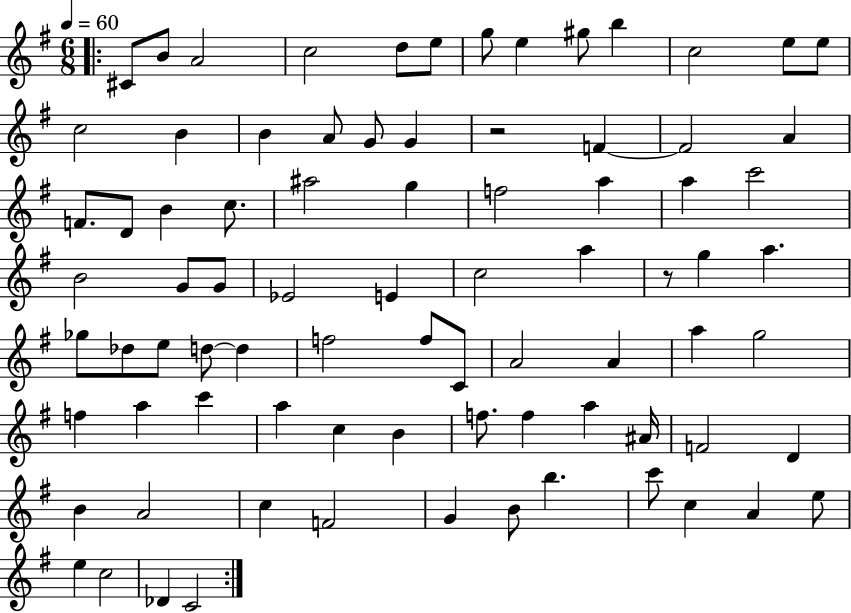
{
  \clef treble
  \numericTimeSignature
  \time 6/8
  \key g \major
  \tempo 4 = 60
  \repeat volta 2 { \bar ".|:" cis'8 b'8 a'2 | c''2 d''8 e''8 | g''8 e''4 gis''8 b''4 | c''2 e''8 e''8 | \break c''2 b'4 | b'4 a'8 g'8 g'4 | r2 f'4~ | f'2 a'4 | \break f'8. d'8 b'4 c''8. | ais''2 g''4 | f''2 a''4 | a''4 c'''2 | \break b'2 g'8 g'8 | ees'2 e'4 | c''2 a''4 | r8 g''4 a''4. | \break ges''8 des''8 e''8 d''8~ d''4 | f''2 f''8 c'8 | a'2 a'4 | a''4 g''2 | \break f''4 a''4 c'''4 | a''4 c''4 b'4 | f''8. f''4 a''4 ais'16 | f'2 d'4 | \break b'4 a'2 | c''4 f'2 | g'4 b'8 b''4. | c'''8 c''4 a'4 e''8 | \break e''4 c''2 | des'4 c'2 | }
}